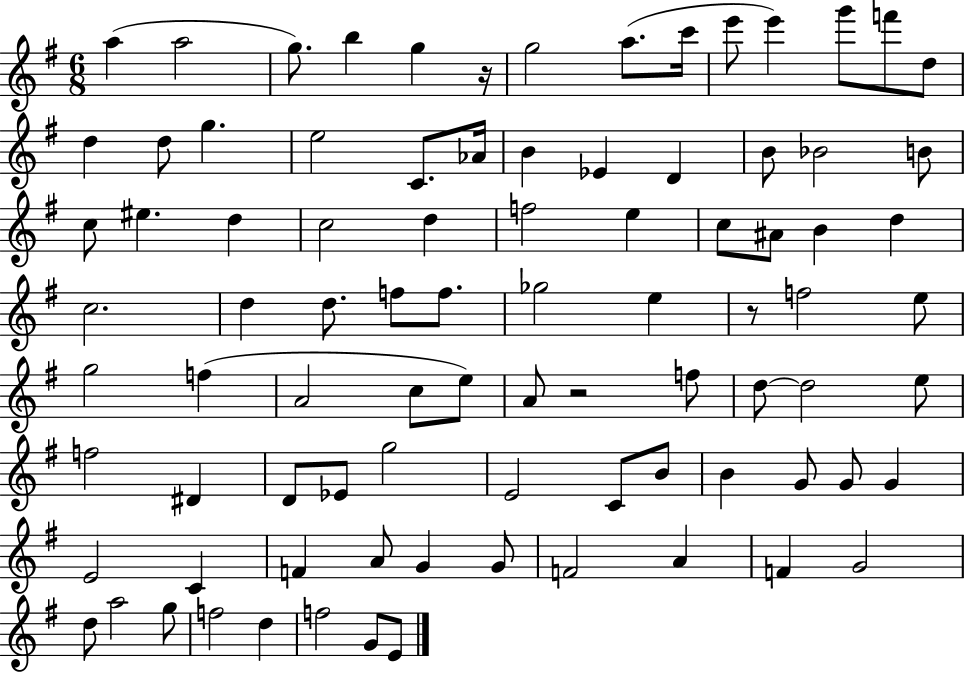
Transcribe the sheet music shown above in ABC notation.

X:1
T:
M:6/8
L:1/8
K:G
(a2 a4 | g3/2) b2 g2 z/2 | g4 (a3/2 c'/2 | e' e'2) g' =f' d |
d2 d g3 | e4 C3/2 _A/2 | B2 _E2 D2 | B _B4 =B |
c ^e3 d2 | c4 d2 | =f4 e2 | c ^A B2 d2 |
c6 | d2 d3/2 =f =f3/2 | _g4 e2 | z =f4 e |
g4 (=f2 | A4 c e) | A z4 =f | d- d4 e |
=f4 ^D2 | D _E g4 | E4 C B | B2 G G G2 |
E4 C2 | =F2 A G2 G | =F4 A2 | =F2 G4 |
d a4 g | =f4 d2 | =f4 G E |]